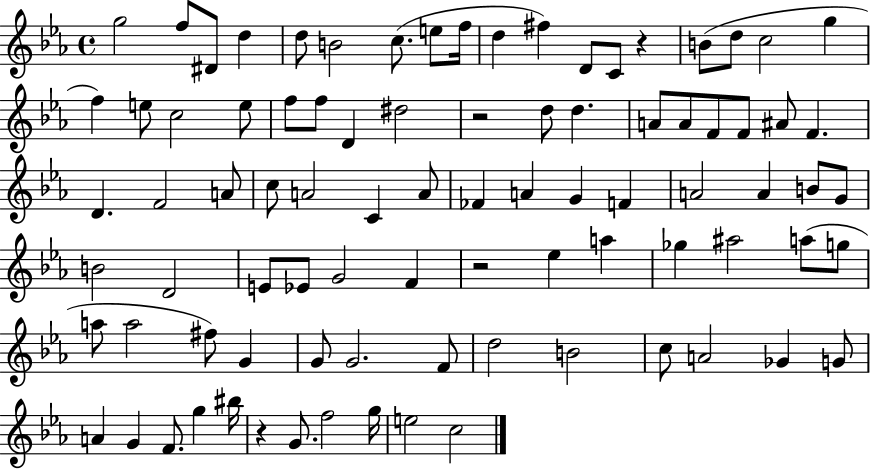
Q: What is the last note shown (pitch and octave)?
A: C5